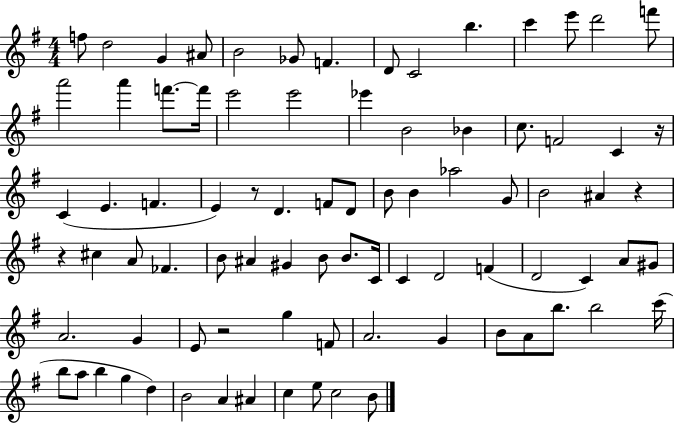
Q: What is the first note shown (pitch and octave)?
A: F5